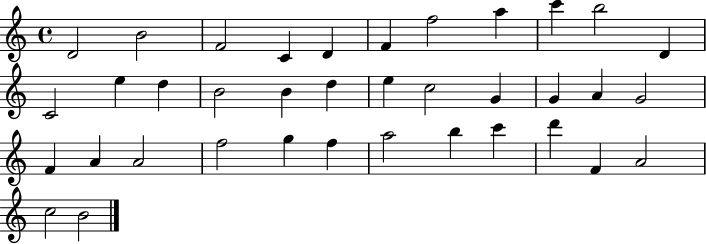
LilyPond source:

{
  \clef treble
  \time 4/4
  \defaultTimeSignature
  \key c \major
  d'2 b'2 | f'2 c'4 d'4 | f'4 f''2 a''4 | c'''4 b''2 d'4 | \break c'2 e''4 d''4 | b'2 b'4 d''4 | e''4 c''2 g'4 | g'4 a'4 g'2 | \break f'4 a'4 a'2 | f''2 g''4 f''4 | a''2 b''4 c'''4 | d'''4 f'4 a'2 | \break c''2 b'2 | \bar "|."
}